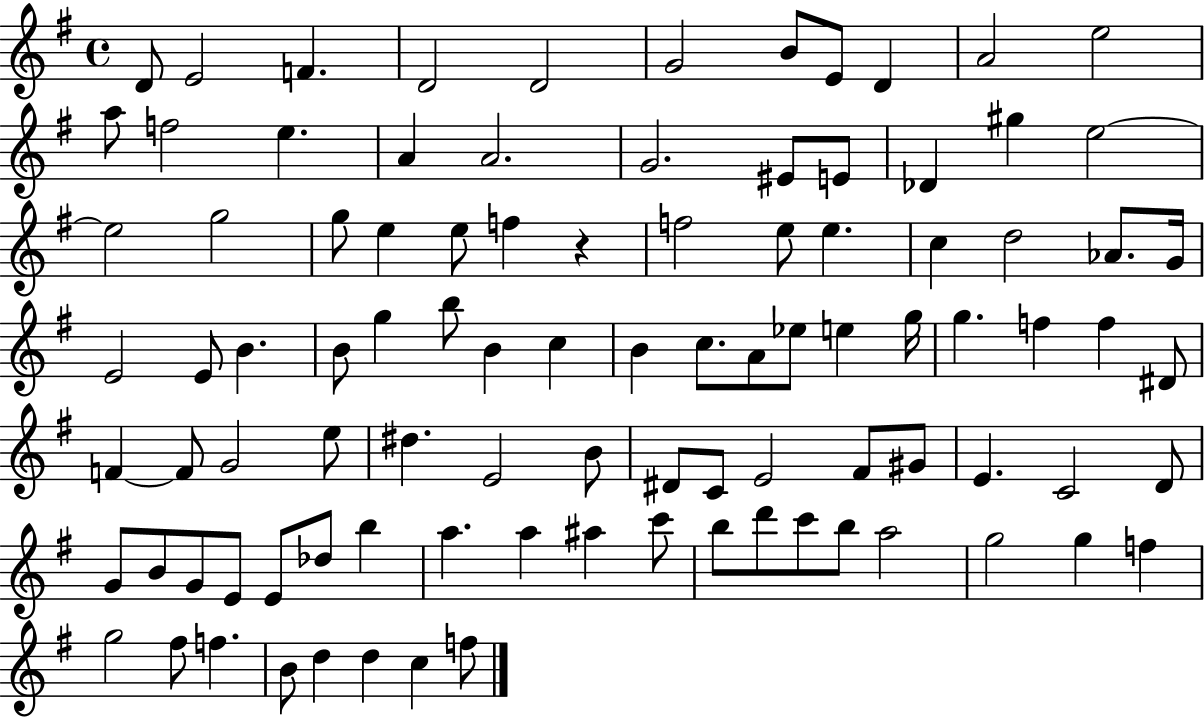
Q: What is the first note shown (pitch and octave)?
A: D4